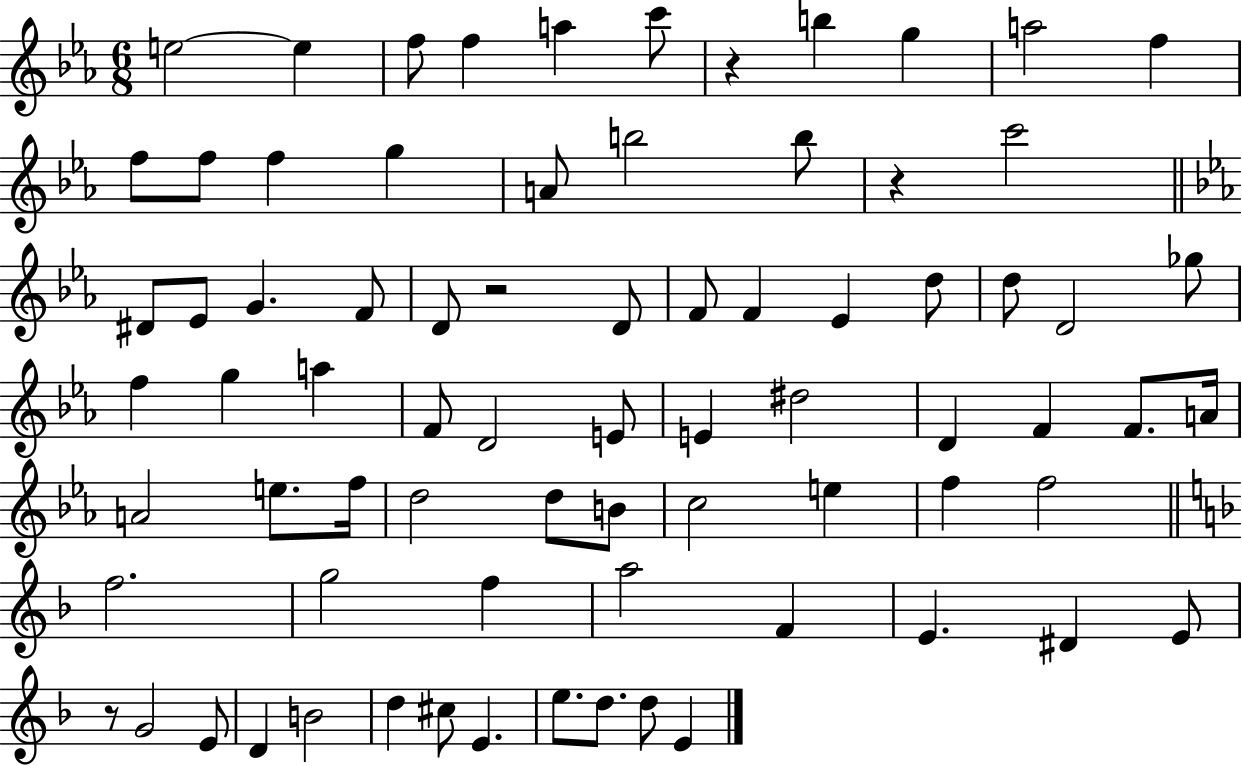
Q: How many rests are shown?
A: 4